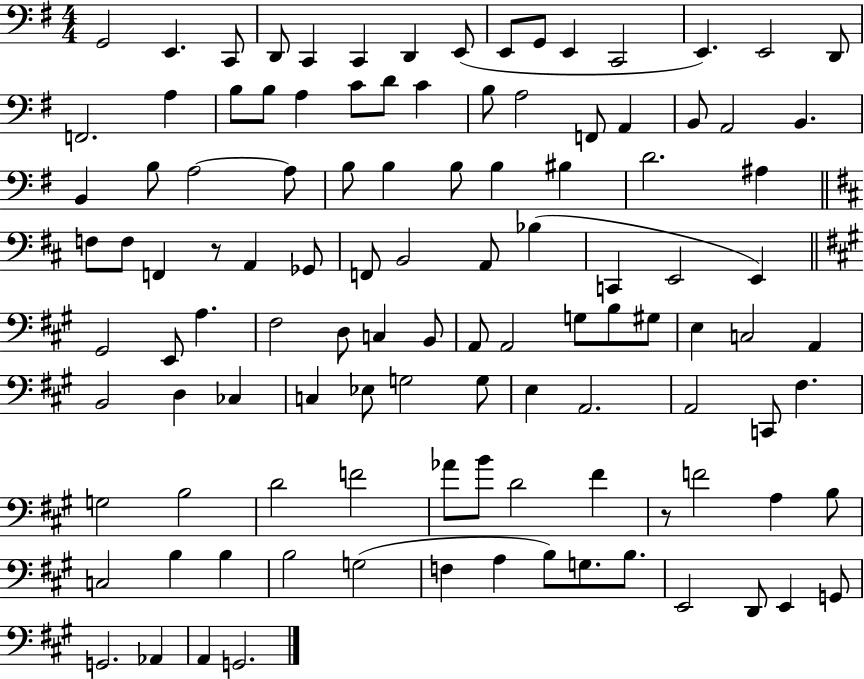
{
  \clef bass
  \numericTimeSignature
  \time 4/4
  \key g \major
  g,2 e,4. c,8 | d,8 c,4 c,4 d,4 e,8( | e,8 g,8 e,4 c,2 | e,4.) e,2 d,8 | \break f,2. a4 | b8 b8 a4 c'8 d'8 c'4 | b8 a2 f,8 a,4 | b,8 a,2 b,4. | \break b,4 b8 a2~ a8 | b8 b4 b8 b4 bis4 | d'2. ais4 | \bar "||" \break \key d \major f8 f8 f,4 r8 a,4 ges,8 | f,8 b,2 a,8 bes4( | c,4 e,2 e,4) | \bar "||" \break \key a \major gis,2 e,8 a4. | fis2 d8 c4 b,8 | a,8 a,2 g8 b8 gis8 | e4 c2 a,4 | \break b,2 d4 ces4 | c4 ees8 g2 g8 | e4 a,2. | a,2 c,8 fis4. | \break g2 b2 | d'2 f'2 | aes'8 b'8 d'2 fis'4 | r8 f'2 a4 b8 | \break c2 b4 b4 | b2 g2( | f4 a4 b8) g8. b8. | e,2 d,8 e,4 g,8 | \break g,2. aes,4 | a,4 g,2. | \bar "|."
}